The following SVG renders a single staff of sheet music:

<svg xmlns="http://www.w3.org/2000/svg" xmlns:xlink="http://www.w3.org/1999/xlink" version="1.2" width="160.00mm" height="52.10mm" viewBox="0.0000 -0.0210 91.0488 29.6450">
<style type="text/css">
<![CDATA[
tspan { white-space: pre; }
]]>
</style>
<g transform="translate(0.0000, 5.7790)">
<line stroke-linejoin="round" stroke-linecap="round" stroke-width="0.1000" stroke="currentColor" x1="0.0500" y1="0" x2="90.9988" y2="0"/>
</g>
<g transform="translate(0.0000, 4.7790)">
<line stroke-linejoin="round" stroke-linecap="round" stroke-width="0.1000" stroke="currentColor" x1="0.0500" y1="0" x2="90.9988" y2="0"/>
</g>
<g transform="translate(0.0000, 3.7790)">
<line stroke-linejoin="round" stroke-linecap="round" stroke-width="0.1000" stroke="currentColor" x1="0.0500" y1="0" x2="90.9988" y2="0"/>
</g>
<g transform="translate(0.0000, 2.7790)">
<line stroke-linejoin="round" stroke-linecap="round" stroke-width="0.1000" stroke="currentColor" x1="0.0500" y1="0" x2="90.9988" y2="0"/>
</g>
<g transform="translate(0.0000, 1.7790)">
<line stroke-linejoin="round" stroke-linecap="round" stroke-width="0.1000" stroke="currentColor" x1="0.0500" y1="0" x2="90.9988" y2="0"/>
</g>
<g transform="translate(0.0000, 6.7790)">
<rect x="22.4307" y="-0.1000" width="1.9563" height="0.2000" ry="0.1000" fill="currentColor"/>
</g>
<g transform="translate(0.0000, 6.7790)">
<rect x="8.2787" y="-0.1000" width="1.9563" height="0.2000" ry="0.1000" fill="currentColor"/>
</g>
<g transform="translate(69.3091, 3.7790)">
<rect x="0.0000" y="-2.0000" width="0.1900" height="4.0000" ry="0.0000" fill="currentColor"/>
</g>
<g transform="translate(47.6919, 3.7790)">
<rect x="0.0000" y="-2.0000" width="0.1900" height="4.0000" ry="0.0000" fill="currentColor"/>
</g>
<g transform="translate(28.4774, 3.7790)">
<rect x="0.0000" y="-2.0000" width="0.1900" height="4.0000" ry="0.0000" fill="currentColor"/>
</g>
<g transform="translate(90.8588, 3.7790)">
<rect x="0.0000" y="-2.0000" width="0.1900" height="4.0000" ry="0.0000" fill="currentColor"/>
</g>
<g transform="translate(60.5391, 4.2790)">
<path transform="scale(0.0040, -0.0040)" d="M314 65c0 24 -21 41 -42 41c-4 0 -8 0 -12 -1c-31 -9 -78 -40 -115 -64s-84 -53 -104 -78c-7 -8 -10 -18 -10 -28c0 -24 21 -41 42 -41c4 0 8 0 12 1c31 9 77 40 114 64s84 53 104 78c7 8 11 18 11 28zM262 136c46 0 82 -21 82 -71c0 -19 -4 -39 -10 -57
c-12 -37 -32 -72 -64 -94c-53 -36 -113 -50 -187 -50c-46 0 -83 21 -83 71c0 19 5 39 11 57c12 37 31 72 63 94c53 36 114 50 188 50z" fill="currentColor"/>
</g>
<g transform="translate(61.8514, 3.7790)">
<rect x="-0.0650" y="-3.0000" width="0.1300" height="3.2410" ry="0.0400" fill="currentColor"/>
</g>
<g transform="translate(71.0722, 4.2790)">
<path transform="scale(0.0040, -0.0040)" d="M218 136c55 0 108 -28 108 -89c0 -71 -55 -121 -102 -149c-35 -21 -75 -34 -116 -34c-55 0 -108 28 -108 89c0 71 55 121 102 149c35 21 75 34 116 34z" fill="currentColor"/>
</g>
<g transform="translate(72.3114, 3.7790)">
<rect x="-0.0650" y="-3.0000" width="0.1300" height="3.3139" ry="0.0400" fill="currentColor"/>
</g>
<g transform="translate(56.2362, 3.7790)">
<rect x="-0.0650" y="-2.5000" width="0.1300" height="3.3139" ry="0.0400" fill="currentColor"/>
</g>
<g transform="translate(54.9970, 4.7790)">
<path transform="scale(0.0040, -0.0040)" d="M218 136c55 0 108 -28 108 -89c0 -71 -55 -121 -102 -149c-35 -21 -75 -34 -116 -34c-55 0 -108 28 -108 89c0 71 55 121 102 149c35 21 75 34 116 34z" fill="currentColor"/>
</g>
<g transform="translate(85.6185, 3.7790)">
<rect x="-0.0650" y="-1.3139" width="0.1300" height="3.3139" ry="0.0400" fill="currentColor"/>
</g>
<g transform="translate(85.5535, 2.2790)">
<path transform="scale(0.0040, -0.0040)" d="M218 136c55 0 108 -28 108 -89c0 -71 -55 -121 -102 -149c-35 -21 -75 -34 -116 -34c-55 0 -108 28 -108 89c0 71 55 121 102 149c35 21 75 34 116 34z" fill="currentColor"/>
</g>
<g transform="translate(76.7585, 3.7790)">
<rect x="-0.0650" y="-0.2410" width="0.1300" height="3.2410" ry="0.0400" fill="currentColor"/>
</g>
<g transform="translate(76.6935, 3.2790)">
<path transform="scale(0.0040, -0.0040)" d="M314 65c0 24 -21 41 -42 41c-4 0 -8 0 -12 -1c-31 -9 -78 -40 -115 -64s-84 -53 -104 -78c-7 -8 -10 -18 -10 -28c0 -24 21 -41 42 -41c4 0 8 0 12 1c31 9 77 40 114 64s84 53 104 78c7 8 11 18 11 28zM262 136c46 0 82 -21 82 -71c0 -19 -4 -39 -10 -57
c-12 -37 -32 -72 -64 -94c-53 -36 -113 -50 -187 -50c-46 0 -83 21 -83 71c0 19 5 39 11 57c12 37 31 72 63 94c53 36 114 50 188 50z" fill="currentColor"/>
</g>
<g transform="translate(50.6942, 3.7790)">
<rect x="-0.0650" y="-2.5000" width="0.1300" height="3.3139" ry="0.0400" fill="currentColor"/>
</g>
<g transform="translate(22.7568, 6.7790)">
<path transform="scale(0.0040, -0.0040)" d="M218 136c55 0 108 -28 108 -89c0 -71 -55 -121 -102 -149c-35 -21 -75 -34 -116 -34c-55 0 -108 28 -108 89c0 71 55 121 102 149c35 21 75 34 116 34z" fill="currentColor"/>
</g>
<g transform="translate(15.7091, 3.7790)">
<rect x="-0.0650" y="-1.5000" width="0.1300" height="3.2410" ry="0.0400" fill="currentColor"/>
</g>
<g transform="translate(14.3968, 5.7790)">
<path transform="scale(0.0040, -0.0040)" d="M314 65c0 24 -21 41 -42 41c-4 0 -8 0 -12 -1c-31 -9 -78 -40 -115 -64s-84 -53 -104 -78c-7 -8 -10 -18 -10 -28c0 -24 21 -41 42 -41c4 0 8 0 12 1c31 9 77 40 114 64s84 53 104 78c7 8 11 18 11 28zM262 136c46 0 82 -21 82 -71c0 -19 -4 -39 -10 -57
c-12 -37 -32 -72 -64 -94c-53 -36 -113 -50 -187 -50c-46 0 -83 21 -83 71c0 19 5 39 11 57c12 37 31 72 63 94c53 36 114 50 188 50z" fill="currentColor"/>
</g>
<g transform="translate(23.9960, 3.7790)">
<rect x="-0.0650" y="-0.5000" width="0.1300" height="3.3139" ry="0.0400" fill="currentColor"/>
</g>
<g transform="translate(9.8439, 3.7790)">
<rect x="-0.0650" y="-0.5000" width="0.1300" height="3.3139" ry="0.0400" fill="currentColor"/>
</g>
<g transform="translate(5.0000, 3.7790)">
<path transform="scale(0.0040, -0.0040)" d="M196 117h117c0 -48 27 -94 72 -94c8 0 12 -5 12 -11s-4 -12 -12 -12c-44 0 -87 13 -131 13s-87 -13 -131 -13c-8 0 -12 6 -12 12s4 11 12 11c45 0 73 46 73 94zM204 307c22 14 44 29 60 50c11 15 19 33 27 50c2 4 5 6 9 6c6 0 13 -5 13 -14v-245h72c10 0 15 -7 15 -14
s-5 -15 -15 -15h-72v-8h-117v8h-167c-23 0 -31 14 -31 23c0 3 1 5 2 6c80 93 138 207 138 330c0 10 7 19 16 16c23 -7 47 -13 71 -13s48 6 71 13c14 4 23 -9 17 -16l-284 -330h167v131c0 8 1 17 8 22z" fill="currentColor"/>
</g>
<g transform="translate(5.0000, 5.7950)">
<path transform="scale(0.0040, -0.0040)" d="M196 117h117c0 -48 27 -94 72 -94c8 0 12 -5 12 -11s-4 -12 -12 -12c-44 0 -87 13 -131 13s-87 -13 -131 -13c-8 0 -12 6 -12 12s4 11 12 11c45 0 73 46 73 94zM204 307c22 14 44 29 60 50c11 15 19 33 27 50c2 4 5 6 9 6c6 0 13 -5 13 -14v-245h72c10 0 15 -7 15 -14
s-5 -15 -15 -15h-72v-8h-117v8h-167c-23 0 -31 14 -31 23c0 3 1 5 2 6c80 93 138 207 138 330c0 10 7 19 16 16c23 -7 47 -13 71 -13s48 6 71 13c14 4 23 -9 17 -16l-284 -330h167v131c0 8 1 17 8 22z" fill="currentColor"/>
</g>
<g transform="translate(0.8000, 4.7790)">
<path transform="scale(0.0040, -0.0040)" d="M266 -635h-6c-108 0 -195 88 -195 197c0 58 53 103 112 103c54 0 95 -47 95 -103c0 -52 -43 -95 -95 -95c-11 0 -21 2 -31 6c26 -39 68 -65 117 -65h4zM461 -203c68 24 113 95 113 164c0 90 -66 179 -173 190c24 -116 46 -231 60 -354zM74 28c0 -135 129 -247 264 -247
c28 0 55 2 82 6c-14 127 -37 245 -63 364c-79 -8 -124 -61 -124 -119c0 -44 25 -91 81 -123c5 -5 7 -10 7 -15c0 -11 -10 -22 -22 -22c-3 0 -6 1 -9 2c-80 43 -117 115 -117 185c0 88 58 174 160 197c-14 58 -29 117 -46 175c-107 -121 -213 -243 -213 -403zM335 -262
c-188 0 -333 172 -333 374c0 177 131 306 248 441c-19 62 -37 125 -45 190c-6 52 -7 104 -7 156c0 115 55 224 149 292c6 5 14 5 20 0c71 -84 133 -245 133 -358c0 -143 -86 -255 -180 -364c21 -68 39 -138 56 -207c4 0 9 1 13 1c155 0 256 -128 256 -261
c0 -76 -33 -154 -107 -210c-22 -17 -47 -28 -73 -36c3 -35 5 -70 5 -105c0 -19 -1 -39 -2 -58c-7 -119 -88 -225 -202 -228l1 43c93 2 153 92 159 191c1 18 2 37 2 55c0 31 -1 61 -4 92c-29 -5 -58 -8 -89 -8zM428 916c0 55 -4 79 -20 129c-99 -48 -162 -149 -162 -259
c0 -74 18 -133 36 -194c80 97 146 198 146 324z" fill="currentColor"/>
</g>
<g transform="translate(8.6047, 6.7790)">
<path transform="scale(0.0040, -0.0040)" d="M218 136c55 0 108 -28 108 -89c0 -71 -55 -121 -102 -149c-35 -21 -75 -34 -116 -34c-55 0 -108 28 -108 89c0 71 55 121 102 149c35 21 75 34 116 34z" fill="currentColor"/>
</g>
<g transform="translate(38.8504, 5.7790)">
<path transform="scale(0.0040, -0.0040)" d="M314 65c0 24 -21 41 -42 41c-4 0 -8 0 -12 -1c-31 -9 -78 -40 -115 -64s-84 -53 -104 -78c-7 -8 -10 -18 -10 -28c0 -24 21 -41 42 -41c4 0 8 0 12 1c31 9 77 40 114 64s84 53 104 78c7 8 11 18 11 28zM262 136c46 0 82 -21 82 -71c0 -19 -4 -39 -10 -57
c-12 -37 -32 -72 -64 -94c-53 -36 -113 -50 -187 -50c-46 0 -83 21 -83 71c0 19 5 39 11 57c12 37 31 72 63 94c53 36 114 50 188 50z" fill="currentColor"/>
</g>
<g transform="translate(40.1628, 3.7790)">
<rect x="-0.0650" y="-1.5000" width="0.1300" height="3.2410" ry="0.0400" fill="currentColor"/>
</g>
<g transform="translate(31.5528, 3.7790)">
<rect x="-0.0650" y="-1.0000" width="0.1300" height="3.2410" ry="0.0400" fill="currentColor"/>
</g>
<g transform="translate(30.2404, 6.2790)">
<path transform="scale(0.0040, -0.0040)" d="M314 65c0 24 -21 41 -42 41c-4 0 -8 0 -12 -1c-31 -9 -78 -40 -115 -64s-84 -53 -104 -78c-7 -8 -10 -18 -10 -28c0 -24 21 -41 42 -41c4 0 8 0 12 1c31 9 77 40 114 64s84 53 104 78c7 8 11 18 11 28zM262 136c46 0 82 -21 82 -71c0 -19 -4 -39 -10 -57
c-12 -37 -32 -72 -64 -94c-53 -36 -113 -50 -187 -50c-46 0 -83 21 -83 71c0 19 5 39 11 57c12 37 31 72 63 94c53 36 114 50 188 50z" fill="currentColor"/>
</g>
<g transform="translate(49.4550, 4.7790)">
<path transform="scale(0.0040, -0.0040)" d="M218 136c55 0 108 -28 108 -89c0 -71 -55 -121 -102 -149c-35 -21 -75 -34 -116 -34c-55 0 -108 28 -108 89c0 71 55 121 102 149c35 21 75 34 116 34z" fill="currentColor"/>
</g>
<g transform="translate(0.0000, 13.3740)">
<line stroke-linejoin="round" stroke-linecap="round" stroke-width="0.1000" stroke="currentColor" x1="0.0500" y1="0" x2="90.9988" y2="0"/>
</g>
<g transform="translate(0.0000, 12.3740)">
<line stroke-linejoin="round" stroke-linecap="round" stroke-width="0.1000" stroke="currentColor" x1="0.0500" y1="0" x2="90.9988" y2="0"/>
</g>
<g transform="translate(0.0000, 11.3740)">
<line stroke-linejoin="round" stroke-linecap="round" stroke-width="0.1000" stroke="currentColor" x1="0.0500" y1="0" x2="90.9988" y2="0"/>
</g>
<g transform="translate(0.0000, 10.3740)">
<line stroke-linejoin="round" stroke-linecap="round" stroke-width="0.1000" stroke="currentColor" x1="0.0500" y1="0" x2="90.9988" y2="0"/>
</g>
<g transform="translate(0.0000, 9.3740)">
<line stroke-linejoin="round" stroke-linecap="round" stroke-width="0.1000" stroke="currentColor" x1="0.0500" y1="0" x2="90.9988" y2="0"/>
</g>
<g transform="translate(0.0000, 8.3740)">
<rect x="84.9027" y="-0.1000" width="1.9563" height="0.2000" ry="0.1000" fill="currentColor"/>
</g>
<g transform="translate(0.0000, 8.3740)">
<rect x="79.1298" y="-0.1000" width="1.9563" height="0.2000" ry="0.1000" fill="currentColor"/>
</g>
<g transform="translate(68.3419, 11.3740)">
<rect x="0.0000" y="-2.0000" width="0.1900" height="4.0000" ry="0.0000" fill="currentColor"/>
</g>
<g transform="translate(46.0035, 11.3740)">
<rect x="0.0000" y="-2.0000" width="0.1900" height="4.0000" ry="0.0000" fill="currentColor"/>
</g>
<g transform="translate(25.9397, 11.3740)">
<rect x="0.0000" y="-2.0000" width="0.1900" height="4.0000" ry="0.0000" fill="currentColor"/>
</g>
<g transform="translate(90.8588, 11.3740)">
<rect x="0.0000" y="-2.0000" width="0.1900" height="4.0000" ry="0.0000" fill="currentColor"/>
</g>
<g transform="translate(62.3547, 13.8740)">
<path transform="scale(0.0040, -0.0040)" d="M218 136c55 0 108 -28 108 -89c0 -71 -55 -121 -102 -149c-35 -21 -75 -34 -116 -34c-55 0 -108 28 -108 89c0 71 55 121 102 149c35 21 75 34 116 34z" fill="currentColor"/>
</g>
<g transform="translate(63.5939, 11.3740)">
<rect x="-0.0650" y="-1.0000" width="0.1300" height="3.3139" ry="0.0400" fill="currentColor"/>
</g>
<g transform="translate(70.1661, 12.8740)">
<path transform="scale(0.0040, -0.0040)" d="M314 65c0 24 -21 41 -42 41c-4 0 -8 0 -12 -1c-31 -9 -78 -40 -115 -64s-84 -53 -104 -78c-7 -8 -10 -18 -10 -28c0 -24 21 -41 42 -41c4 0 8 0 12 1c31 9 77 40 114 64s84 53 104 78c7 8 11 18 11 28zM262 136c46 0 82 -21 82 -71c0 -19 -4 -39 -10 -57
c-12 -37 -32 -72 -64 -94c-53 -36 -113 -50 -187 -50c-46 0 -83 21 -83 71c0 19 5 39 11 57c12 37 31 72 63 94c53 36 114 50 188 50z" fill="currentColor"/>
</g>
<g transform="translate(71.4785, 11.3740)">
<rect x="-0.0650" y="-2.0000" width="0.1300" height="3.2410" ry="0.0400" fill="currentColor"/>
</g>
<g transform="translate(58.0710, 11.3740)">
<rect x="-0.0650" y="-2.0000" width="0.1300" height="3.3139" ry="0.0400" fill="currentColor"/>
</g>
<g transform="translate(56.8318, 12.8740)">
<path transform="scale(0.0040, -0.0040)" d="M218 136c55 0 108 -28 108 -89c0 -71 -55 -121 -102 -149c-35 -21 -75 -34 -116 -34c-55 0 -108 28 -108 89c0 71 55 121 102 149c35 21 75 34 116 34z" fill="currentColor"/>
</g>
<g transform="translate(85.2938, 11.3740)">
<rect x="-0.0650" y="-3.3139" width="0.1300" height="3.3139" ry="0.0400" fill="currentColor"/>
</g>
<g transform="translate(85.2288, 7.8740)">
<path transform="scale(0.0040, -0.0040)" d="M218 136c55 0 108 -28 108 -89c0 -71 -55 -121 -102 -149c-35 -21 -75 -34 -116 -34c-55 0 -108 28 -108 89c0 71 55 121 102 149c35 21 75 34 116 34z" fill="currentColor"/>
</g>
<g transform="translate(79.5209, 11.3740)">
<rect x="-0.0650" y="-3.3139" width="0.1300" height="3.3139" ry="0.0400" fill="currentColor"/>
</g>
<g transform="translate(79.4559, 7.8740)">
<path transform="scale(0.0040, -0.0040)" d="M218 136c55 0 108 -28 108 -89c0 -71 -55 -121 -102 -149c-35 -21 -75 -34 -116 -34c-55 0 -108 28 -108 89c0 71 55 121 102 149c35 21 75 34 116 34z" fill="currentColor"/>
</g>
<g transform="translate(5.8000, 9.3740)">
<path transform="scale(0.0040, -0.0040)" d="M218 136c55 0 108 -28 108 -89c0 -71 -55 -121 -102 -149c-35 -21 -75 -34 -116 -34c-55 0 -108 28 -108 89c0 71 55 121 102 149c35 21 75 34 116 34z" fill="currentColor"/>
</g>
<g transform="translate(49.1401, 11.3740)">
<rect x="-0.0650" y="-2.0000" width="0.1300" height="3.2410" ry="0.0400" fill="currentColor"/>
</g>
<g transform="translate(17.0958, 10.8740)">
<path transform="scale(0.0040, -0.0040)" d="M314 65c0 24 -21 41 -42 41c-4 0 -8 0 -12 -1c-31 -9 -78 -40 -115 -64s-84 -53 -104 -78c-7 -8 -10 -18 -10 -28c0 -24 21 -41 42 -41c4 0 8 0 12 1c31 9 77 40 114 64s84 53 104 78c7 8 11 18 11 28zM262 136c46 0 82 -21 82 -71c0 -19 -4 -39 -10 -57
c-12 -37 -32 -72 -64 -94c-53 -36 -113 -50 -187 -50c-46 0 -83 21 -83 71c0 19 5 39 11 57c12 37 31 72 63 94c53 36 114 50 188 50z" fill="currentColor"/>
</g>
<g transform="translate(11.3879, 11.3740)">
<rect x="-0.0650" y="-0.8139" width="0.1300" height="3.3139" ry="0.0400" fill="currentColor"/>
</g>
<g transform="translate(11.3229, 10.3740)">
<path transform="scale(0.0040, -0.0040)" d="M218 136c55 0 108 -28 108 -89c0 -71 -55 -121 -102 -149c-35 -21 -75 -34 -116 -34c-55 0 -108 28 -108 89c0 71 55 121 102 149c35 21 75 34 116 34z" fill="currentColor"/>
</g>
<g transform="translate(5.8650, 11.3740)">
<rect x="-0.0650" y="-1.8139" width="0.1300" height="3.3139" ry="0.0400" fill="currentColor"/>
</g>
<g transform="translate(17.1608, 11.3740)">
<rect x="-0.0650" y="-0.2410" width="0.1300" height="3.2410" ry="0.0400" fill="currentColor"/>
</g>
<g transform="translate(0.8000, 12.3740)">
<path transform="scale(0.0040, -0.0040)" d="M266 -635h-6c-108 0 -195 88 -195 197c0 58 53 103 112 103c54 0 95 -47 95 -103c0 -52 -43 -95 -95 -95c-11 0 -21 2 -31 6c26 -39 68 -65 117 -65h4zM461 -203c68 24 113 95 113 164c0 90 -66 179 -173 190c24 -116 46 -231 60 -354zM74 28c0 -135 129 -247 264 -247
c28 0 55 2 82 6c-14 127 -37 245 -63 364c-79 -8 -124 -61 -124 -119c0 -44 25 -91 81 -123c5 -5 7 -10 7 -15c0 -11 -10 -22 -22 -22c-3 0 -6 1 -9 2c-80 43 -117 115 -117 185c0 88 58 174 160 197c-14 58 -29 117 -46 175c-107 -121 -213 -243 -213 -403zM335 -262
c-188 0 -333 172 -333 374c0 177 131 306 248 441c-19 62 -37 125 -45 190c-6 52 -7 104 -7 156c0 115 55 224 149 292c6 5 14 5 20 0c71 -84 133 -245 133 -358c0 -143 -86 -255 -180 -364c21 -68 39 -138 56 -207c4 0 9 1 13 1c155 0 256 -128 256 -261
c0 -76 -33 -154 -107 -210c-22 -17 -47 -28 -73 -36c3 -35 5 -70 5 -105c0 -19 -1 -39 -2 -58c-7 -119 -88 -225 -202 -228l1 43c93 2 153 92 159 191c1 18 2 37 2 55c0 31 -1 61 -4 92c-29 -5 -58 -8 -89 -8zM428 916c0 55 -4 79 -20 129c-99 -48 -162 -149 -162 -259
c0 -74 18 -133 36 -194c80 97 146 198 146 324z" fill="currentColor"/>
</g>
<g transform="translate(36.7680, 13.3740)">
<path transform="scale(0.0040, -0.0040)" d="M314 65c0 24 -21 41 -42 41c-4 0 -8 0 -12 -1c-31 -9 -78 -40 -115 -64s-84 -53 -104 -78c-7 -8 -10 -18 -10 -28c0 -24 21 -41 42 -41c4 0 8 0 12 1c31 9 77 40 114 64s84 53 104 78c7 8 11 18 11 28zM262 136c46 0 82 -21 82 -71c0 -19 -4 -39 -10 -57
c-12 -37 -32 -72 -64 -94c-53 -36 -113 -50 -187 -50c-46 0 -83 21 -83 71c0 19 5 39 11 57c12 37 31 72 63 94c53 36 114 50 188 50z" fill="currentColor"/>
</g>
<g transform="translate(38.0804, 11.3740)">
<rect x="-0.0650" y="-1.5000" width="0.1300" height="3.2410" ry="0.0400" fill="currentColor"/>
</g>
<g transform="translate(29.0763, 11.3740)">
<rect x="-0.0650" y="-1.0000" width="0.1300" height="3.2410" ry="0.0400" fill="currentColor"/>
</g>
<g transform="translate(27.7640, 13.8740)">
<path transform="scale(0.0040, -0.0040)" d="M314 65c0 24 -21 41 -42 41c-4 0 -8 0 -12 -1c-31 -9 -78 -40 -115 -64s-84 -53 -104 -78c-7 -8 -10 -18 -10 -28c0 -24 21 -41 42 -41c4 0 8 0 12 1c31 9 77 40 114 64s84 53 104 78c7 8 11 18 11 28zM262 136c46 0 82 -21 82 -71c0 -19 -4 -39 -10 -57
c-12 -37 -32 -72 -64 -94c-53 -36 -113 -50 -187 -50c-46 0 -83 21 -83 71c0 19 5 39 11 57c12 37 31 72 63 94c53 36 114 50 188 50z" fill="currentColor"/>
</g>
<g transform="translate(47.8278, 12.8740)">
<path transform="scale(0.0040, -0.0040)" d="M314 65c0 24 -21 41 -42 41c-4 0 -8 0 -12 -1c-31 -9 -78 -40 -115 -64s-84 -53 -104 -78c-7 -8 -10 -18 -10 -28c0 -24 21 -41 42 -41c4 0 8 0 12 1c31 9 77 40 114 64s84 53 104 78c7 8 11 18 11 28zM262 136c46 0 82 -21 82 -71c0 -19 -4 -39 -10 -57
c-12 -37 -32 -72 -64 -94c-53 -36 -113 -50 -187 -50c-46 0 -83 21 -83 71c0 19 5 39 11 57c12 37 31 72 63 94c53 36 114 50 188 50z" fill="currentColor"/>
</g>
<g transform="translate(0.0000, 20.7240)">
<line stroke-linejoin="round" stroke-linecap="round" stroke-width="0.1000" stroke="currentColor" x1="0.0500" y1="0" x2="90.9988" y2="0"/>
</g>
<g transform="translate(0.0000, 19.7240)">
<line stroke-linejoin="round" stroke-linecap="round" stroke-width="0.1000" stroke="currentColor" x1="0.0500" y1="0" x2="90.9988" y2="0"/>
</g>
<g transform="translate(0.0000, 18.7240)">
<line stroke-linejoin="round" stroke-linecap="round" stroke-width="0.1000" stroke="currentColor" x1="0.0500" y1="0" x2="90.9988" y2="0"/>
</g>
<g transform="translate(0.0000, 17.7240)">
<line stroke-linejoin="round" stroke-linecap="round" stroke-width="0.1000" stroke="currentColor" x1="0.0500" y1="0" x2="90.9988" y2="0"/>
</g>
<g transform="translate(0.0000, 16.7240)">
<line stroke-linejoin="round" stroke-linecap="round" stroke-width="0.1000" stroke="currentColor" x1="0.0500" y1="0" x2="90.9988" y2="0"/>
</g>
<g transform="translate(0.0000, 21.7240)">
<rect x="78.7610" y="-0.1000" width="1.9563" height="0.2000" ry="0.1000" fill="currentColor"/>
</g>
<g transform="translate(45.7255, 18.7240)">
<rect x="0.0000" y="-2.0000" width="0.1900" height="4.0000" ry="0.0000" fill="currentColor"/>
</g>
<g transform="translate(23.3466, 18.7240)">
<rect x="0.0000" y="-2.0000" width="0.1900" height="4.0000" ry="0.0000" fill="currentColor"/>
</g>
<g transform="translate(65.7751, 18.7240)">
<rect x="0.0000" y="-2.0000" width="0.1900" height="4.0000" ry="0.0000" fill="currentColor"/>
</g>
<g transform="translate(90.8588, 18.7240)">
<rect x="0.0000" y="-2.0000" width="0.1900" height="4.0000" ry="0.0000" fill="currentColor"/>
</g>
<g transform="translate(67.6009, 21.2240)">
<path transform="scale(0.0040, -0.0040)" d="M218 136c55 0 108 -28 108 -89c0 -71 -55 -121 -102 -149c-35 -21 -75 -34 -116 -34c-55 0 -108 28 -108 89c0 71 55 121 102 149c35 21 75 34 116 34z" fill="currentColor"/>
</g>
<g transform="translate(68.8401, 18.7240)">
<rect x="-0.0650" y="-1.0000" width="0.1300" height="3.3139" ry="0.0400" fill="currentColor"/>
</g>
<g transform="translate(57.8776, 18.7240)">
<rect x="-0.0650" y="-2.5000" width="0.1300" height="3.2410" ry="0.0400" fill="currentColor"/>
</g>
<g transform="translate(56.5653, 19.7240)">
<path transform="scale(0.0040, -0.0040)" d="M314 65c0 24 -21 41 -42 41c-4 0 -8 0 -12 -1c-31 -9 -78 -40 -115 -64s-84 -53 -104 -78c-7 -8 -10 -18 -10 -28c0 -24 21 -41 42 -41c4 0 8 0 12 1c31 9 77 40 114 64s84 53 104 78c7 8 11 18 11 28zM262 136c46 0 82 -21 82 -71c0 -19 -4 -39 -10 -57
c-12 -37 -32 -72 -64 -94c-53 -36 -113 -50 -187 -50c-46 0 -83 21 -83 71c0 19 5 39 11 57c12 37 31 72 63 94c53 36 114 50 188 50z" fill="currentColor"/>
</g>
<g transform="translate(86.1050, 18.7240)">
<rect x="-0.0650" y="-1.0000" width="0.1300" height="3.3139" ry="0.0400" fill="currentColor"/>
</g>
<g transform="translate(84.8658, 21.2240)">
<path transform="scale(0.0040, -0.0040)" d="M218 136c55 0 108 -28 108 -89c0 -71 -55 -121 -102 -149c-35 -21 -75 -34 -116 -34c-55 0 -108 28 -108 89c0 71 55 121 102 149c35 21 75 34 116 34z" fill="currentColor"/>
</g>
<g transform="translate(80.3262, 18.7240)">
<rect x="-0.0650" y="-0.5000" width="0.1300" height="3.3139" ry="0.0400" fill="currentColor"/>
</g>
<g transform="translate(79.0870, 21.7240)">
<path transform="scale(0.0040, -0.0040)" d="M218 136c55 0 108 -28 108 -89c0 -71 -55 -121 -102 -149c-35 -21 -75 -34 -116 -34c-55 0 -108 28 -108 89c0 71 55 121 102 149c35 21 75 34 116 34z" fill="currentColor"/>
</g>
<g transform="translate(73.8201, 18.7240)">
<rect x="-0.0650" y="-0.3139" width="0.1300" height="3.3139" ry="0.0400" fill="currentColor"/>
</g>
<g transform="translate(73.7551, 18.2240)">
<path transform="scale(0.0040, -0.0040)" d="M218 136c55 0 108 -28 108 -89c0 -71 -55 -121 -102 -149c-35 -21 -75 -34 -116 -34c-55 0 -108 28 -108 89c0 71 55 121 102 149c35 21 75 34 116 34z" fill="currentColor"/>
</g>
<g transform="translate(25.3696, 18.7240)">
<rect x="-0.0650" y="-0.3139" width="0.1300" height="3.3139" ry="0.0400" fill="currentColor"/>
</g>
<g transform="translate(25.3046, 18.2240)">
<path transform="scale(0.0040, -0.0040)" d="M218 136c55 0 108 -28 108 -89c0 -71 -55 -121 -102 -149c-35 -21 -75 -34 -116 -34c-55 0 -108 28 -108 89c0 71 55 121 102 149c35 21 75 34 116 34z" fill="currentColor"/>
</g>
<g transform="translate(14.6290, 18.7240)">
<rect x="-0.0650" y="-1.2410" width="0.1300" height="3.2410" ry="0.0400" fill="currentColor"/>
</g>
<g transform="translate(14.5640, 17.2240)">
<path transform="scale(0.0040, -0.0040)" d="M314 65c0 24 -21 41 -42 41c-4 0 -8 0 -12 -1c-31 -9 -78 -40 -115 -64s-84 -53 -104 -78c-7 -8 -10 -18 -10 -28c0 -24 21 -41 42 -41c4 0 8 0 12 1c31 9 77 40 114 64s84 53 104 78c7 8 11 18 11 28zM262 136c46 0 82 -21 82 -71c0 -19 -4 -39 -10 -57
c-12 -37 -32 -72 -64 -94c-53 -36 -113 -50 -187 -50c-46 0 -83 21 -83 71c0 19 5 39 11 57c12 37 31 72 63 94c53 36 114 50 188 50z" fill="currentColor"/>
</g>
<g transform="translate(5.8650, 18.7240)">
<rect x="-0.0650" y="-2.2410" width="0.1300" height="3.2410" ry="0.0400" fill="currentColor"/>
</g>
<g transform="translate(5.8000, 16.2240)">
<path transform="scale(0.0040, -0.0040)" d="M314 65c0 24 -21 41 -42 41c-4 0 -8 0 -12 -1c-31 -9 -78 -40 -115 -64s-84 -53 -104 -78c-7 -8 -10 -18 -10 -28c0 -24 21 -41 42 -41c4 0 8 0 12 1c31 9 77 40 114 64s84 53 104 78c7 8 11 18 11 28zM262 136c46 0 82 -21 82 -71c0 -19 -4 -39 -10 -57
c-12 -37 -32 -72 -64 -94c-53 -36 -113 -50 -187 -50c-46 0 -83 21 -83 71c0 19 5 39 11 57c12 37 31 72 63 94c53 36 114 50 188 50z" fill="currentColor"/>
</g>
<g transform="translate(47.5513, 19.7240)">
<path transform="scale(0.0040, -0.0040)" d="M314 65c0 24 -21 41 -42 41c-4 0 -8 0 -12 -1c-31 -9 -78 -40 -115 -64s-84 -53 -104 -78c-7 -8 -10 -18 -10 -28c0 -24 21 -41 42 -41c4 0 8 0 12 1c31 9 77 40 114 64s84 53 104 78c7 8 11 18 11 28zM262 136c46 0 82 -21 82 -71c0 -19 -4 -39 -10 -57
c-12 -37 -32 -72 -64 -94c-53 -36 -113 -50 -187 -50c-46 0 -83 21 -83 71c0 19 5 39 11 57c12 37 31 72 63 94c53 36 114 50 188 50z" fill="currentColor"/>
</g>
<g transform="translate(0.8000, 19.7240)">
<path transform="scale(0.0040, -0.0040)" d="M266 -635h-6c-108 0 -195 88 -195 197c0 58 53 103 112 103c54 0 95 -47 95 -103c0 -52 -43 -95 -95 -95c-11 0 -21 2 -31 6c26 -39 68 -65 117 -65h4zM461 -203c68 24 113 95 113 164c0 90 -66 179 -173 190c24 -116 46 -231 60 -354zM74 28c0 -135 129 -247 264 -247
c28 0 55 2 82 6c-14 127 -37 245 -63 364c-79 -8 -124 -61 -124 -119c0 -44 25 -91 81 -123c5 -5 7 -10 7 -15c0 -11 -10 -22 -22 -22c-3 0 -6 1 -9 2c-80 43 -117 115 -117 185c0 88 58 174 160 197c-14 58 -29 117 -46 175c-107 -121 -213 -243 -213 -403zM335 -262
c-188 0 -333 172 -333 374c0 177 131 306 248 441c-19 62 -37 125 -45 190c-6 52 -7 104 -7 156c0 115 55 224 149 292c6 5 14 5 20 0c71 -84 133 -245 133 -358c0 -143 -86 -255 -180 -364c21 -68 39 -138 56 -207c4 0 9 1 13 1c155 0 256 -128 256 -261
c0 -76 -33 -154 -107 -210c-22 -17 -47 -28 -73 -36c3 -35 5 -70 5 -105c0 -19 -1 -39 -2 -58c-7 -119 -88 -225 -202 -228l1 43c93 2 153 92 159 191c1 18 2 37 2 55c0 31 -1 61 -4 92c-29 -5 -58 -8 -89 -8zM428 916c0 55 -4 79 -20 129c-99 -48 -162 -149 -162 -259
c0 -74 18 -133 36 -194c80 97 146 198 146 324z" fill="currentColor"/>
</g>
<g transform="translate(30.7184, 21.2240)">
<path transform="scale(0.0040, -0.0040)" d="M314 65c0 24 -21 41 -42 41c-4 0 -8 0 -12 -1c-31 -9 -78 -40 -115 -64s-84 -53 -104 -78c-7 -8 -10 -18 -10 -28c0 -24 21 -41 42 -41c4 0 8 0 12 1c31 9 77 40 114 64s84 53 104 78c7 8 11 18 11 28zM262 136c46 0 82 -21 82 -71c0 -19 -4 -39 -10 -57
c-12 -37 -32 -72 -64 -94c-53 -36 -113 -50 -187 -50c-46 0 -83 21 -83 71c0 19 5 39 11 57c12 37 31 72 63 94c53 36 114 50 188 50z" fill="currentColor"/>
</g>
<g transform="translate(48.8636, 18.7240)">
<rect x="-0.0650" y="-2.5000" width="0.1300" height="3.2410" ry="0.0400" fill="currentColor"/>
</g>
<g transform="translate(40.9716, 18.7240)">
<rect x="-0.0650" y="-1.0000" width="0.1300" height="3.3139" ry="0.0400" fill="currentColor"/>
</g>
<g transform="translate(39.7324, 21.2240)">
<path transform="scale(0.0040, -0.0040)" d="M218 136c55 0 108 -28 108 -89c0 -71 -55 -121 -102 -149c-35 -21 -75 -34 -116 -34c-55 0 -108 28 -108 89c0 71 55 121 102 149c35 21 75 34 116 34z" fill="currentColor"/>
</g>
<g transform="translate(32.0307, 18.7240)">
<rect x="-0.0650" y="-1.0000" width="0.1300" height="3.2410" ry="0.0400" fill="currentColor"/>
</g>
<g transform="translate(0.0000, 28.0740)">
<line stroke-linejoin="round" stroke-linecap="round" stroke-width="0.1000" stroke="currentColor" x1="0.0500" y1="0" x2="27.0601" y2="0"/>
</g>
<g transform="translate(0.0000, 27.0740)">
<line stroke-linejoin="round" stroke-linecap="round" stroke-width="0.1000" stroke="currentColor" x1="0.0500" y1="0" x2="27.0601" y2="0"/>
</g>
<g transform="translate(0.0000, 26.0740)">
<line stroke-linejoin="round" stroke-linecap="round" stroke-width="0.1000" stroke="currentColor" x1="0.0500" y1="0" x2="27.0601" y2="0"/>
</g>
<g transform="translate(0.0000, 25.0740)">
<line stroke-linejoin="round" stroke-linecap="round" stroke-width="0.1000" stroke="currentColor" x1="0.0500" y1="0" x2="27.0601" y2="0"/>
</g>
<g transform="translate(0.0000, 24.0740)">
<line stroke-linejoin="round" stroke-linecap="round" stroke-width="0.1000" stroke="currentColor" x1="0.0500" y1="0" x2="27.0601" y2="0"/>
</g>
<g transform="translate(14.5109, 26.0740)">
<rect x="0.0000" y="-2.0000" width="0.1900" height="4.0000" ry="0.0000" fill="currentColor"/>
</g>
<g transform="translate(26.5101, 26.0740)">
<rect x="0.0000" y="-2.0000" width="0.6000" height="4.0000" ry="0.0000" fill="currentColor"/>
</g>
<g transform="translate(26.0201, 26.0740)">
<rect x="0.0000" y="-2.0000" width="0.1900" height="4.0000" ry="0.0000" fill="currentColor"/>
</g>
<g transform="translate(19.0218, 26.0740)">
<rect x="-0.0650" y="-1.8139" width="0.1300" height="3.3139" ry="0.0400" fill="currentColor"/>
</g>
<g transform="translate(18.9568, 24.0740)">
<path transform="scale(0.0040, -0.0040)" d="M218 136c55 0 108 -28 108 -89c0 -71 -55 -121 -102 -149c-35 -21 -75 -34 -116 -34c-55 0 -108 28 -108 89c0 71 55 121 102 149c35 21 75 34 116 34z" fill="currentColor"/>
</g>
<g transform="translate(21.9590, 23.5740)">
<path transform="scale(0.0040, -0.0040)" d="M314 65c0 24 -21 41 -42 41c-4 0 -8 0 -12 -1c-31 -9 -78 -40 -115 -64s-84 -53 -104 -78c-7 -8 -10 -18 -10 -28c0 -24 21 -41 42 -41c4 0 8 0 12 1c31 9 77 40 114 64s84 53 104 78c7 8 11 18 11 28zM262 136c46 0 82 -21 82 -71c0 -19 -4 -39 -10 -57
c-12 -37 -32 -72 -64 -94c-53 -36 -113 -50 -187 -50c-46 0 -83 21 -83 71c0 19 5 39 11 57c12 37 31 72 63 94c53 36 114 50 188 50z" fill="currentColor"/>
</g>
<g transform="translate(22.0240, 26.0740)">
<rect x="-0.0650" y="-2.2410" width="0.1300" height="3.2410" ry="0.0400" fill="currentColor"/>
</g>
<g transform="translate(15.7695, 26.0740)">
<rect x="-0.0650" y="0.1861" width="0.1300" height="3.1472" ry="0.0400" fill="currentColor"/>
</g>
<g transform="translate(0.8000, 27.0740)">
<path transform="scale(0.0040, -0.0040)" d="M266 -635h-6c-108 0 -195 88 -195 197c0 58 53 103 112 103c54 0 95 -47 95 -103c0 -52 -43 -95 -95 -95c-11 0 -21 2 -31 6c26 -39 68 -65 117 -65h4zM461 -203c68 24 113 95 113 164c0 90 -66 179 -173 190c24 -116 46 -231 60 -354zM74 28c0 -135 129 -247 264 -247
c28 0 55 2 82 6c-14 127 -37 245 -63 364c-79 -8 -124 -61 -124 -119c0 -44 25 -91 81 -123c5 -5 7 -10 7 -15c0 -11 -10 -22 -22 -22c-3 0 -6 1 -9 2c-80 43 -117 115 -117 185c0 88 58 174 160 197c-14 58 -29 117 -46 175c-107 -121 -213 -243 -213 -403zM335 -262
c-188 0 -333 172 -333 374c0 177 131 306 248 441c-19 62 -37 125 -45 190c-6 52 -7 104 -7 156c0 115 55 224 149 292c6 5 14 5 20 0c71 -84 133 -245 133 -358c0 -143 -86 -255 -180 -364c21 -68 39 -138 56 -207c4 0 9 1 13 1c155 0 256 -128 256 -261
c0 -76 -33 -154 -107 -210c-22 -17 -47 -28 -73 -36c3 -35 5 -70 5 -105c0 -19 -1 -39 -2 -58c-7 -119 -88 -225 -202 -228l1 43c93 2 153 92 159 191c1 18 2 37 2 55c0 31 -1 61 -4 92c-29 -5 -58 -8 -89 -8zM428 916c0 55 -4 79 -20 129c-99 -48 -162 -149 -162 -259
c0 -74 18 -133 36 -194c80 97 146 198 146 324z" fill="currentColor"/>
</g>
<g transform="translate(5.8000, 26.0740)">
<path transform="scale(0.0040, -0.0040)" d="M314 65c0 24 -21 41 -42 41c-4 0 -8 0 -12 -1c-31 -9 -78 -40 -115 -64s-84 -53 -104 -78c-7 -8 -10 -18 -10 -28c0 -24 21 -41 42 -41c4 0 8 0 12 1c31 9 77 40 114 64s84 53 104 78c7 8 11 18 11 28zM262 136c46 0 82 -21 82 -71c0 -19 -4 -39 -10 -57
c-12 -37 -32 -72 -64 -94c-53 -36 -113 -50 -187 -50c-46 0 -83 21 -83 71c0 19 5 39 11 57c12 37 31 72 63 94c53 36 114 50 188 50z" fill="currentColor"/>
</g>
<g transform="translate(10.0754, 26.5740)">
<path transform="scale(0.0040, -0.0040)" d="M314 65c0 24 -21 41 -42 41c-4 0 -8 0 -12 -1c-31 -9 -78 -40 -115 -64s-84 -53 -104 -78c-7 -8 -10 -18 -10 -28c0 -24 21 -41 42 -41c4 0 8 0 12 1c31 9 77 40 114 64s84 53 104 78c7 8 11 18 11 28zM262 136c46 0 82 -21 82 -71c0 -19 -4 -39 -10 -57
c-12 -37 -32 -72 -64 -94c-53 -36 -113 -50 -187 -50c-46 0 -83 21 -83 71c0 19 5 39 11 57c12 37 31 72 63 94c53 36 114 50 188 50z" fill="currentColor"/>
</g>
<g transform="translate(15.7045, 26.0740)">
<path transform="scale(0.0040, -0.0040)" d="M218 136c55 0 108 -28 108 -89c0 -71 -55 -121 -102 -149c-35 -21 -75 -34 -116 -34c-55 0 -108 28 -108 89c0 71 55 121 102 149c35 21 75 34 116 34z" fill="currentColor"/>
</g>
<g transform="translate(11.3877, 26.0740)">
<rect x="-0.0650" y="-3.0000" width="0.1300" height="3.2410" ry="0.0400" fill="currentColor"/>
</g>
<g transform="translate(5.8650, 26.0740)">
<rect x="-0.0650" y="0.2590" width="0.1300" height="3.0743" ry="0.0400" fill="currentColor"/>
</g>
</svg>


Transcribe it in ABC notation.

X:1
T:
M:4/4
L:1/8
K:C
C2 E4 C2 | D4 E4 | G2 G2 A4 | A2 c4 e2 |
f2 d2 c4 | D4 E4 | F4 F2 D2 | F4 b2 b2 |
g4 e4 | c2 D4 D2 | G4 G4 | D2 c2 C2 D2 |
B4 A4 | B2 f2 g4 |]